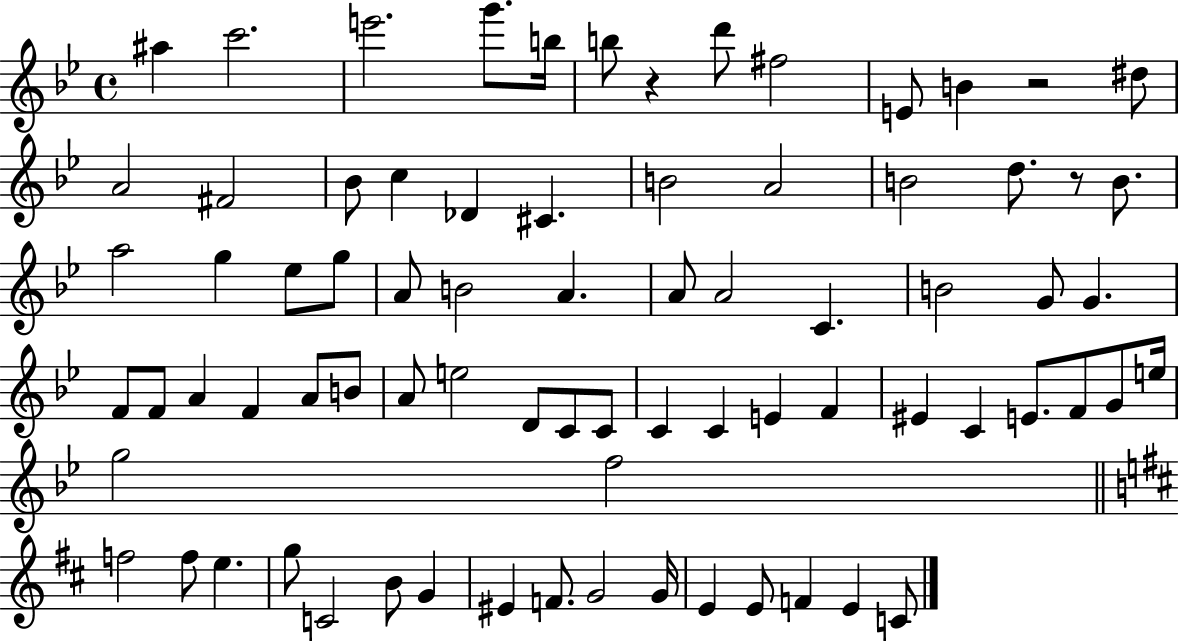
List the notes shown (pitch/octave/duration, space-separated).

A#5/q C6/h. E6/h. G6/e. B5/s B5/e R/q D6/e F#5/h E4/e B4/q R/h D#5/e A4/h F#4/h Bb4/e C5/q Db4/q C#4/q. B4/h A4/h B4/h D5/e. R/e B4/e. A5/h G5/q Eb5/e G5/e A4/e B4/h A4/q. A4/e A4/h C4/q. B4/h G4/e G4/q. F4/e F4/e A4/q F4/q A4/e B4/e A4/e E5/h D4/e C4/e C4/e C4/q C4/q E4/q F4/q E#4/q C4/q E4/e. F4/e G4/e E5/s G5/h F5/h F5/h F5/e E5/q. G5/e C4/h B4/e G4/q E#4/q F4/e. G4/h G4/s E4/q E4/e F4/q E4/q C4/e